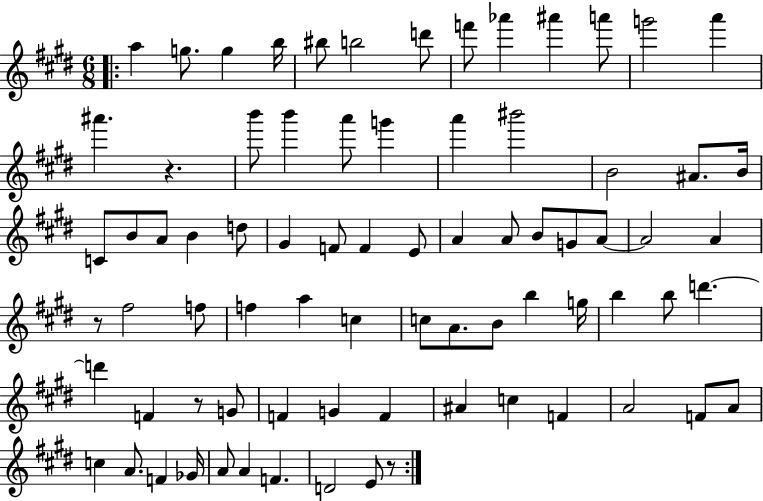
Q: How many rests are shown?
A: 4